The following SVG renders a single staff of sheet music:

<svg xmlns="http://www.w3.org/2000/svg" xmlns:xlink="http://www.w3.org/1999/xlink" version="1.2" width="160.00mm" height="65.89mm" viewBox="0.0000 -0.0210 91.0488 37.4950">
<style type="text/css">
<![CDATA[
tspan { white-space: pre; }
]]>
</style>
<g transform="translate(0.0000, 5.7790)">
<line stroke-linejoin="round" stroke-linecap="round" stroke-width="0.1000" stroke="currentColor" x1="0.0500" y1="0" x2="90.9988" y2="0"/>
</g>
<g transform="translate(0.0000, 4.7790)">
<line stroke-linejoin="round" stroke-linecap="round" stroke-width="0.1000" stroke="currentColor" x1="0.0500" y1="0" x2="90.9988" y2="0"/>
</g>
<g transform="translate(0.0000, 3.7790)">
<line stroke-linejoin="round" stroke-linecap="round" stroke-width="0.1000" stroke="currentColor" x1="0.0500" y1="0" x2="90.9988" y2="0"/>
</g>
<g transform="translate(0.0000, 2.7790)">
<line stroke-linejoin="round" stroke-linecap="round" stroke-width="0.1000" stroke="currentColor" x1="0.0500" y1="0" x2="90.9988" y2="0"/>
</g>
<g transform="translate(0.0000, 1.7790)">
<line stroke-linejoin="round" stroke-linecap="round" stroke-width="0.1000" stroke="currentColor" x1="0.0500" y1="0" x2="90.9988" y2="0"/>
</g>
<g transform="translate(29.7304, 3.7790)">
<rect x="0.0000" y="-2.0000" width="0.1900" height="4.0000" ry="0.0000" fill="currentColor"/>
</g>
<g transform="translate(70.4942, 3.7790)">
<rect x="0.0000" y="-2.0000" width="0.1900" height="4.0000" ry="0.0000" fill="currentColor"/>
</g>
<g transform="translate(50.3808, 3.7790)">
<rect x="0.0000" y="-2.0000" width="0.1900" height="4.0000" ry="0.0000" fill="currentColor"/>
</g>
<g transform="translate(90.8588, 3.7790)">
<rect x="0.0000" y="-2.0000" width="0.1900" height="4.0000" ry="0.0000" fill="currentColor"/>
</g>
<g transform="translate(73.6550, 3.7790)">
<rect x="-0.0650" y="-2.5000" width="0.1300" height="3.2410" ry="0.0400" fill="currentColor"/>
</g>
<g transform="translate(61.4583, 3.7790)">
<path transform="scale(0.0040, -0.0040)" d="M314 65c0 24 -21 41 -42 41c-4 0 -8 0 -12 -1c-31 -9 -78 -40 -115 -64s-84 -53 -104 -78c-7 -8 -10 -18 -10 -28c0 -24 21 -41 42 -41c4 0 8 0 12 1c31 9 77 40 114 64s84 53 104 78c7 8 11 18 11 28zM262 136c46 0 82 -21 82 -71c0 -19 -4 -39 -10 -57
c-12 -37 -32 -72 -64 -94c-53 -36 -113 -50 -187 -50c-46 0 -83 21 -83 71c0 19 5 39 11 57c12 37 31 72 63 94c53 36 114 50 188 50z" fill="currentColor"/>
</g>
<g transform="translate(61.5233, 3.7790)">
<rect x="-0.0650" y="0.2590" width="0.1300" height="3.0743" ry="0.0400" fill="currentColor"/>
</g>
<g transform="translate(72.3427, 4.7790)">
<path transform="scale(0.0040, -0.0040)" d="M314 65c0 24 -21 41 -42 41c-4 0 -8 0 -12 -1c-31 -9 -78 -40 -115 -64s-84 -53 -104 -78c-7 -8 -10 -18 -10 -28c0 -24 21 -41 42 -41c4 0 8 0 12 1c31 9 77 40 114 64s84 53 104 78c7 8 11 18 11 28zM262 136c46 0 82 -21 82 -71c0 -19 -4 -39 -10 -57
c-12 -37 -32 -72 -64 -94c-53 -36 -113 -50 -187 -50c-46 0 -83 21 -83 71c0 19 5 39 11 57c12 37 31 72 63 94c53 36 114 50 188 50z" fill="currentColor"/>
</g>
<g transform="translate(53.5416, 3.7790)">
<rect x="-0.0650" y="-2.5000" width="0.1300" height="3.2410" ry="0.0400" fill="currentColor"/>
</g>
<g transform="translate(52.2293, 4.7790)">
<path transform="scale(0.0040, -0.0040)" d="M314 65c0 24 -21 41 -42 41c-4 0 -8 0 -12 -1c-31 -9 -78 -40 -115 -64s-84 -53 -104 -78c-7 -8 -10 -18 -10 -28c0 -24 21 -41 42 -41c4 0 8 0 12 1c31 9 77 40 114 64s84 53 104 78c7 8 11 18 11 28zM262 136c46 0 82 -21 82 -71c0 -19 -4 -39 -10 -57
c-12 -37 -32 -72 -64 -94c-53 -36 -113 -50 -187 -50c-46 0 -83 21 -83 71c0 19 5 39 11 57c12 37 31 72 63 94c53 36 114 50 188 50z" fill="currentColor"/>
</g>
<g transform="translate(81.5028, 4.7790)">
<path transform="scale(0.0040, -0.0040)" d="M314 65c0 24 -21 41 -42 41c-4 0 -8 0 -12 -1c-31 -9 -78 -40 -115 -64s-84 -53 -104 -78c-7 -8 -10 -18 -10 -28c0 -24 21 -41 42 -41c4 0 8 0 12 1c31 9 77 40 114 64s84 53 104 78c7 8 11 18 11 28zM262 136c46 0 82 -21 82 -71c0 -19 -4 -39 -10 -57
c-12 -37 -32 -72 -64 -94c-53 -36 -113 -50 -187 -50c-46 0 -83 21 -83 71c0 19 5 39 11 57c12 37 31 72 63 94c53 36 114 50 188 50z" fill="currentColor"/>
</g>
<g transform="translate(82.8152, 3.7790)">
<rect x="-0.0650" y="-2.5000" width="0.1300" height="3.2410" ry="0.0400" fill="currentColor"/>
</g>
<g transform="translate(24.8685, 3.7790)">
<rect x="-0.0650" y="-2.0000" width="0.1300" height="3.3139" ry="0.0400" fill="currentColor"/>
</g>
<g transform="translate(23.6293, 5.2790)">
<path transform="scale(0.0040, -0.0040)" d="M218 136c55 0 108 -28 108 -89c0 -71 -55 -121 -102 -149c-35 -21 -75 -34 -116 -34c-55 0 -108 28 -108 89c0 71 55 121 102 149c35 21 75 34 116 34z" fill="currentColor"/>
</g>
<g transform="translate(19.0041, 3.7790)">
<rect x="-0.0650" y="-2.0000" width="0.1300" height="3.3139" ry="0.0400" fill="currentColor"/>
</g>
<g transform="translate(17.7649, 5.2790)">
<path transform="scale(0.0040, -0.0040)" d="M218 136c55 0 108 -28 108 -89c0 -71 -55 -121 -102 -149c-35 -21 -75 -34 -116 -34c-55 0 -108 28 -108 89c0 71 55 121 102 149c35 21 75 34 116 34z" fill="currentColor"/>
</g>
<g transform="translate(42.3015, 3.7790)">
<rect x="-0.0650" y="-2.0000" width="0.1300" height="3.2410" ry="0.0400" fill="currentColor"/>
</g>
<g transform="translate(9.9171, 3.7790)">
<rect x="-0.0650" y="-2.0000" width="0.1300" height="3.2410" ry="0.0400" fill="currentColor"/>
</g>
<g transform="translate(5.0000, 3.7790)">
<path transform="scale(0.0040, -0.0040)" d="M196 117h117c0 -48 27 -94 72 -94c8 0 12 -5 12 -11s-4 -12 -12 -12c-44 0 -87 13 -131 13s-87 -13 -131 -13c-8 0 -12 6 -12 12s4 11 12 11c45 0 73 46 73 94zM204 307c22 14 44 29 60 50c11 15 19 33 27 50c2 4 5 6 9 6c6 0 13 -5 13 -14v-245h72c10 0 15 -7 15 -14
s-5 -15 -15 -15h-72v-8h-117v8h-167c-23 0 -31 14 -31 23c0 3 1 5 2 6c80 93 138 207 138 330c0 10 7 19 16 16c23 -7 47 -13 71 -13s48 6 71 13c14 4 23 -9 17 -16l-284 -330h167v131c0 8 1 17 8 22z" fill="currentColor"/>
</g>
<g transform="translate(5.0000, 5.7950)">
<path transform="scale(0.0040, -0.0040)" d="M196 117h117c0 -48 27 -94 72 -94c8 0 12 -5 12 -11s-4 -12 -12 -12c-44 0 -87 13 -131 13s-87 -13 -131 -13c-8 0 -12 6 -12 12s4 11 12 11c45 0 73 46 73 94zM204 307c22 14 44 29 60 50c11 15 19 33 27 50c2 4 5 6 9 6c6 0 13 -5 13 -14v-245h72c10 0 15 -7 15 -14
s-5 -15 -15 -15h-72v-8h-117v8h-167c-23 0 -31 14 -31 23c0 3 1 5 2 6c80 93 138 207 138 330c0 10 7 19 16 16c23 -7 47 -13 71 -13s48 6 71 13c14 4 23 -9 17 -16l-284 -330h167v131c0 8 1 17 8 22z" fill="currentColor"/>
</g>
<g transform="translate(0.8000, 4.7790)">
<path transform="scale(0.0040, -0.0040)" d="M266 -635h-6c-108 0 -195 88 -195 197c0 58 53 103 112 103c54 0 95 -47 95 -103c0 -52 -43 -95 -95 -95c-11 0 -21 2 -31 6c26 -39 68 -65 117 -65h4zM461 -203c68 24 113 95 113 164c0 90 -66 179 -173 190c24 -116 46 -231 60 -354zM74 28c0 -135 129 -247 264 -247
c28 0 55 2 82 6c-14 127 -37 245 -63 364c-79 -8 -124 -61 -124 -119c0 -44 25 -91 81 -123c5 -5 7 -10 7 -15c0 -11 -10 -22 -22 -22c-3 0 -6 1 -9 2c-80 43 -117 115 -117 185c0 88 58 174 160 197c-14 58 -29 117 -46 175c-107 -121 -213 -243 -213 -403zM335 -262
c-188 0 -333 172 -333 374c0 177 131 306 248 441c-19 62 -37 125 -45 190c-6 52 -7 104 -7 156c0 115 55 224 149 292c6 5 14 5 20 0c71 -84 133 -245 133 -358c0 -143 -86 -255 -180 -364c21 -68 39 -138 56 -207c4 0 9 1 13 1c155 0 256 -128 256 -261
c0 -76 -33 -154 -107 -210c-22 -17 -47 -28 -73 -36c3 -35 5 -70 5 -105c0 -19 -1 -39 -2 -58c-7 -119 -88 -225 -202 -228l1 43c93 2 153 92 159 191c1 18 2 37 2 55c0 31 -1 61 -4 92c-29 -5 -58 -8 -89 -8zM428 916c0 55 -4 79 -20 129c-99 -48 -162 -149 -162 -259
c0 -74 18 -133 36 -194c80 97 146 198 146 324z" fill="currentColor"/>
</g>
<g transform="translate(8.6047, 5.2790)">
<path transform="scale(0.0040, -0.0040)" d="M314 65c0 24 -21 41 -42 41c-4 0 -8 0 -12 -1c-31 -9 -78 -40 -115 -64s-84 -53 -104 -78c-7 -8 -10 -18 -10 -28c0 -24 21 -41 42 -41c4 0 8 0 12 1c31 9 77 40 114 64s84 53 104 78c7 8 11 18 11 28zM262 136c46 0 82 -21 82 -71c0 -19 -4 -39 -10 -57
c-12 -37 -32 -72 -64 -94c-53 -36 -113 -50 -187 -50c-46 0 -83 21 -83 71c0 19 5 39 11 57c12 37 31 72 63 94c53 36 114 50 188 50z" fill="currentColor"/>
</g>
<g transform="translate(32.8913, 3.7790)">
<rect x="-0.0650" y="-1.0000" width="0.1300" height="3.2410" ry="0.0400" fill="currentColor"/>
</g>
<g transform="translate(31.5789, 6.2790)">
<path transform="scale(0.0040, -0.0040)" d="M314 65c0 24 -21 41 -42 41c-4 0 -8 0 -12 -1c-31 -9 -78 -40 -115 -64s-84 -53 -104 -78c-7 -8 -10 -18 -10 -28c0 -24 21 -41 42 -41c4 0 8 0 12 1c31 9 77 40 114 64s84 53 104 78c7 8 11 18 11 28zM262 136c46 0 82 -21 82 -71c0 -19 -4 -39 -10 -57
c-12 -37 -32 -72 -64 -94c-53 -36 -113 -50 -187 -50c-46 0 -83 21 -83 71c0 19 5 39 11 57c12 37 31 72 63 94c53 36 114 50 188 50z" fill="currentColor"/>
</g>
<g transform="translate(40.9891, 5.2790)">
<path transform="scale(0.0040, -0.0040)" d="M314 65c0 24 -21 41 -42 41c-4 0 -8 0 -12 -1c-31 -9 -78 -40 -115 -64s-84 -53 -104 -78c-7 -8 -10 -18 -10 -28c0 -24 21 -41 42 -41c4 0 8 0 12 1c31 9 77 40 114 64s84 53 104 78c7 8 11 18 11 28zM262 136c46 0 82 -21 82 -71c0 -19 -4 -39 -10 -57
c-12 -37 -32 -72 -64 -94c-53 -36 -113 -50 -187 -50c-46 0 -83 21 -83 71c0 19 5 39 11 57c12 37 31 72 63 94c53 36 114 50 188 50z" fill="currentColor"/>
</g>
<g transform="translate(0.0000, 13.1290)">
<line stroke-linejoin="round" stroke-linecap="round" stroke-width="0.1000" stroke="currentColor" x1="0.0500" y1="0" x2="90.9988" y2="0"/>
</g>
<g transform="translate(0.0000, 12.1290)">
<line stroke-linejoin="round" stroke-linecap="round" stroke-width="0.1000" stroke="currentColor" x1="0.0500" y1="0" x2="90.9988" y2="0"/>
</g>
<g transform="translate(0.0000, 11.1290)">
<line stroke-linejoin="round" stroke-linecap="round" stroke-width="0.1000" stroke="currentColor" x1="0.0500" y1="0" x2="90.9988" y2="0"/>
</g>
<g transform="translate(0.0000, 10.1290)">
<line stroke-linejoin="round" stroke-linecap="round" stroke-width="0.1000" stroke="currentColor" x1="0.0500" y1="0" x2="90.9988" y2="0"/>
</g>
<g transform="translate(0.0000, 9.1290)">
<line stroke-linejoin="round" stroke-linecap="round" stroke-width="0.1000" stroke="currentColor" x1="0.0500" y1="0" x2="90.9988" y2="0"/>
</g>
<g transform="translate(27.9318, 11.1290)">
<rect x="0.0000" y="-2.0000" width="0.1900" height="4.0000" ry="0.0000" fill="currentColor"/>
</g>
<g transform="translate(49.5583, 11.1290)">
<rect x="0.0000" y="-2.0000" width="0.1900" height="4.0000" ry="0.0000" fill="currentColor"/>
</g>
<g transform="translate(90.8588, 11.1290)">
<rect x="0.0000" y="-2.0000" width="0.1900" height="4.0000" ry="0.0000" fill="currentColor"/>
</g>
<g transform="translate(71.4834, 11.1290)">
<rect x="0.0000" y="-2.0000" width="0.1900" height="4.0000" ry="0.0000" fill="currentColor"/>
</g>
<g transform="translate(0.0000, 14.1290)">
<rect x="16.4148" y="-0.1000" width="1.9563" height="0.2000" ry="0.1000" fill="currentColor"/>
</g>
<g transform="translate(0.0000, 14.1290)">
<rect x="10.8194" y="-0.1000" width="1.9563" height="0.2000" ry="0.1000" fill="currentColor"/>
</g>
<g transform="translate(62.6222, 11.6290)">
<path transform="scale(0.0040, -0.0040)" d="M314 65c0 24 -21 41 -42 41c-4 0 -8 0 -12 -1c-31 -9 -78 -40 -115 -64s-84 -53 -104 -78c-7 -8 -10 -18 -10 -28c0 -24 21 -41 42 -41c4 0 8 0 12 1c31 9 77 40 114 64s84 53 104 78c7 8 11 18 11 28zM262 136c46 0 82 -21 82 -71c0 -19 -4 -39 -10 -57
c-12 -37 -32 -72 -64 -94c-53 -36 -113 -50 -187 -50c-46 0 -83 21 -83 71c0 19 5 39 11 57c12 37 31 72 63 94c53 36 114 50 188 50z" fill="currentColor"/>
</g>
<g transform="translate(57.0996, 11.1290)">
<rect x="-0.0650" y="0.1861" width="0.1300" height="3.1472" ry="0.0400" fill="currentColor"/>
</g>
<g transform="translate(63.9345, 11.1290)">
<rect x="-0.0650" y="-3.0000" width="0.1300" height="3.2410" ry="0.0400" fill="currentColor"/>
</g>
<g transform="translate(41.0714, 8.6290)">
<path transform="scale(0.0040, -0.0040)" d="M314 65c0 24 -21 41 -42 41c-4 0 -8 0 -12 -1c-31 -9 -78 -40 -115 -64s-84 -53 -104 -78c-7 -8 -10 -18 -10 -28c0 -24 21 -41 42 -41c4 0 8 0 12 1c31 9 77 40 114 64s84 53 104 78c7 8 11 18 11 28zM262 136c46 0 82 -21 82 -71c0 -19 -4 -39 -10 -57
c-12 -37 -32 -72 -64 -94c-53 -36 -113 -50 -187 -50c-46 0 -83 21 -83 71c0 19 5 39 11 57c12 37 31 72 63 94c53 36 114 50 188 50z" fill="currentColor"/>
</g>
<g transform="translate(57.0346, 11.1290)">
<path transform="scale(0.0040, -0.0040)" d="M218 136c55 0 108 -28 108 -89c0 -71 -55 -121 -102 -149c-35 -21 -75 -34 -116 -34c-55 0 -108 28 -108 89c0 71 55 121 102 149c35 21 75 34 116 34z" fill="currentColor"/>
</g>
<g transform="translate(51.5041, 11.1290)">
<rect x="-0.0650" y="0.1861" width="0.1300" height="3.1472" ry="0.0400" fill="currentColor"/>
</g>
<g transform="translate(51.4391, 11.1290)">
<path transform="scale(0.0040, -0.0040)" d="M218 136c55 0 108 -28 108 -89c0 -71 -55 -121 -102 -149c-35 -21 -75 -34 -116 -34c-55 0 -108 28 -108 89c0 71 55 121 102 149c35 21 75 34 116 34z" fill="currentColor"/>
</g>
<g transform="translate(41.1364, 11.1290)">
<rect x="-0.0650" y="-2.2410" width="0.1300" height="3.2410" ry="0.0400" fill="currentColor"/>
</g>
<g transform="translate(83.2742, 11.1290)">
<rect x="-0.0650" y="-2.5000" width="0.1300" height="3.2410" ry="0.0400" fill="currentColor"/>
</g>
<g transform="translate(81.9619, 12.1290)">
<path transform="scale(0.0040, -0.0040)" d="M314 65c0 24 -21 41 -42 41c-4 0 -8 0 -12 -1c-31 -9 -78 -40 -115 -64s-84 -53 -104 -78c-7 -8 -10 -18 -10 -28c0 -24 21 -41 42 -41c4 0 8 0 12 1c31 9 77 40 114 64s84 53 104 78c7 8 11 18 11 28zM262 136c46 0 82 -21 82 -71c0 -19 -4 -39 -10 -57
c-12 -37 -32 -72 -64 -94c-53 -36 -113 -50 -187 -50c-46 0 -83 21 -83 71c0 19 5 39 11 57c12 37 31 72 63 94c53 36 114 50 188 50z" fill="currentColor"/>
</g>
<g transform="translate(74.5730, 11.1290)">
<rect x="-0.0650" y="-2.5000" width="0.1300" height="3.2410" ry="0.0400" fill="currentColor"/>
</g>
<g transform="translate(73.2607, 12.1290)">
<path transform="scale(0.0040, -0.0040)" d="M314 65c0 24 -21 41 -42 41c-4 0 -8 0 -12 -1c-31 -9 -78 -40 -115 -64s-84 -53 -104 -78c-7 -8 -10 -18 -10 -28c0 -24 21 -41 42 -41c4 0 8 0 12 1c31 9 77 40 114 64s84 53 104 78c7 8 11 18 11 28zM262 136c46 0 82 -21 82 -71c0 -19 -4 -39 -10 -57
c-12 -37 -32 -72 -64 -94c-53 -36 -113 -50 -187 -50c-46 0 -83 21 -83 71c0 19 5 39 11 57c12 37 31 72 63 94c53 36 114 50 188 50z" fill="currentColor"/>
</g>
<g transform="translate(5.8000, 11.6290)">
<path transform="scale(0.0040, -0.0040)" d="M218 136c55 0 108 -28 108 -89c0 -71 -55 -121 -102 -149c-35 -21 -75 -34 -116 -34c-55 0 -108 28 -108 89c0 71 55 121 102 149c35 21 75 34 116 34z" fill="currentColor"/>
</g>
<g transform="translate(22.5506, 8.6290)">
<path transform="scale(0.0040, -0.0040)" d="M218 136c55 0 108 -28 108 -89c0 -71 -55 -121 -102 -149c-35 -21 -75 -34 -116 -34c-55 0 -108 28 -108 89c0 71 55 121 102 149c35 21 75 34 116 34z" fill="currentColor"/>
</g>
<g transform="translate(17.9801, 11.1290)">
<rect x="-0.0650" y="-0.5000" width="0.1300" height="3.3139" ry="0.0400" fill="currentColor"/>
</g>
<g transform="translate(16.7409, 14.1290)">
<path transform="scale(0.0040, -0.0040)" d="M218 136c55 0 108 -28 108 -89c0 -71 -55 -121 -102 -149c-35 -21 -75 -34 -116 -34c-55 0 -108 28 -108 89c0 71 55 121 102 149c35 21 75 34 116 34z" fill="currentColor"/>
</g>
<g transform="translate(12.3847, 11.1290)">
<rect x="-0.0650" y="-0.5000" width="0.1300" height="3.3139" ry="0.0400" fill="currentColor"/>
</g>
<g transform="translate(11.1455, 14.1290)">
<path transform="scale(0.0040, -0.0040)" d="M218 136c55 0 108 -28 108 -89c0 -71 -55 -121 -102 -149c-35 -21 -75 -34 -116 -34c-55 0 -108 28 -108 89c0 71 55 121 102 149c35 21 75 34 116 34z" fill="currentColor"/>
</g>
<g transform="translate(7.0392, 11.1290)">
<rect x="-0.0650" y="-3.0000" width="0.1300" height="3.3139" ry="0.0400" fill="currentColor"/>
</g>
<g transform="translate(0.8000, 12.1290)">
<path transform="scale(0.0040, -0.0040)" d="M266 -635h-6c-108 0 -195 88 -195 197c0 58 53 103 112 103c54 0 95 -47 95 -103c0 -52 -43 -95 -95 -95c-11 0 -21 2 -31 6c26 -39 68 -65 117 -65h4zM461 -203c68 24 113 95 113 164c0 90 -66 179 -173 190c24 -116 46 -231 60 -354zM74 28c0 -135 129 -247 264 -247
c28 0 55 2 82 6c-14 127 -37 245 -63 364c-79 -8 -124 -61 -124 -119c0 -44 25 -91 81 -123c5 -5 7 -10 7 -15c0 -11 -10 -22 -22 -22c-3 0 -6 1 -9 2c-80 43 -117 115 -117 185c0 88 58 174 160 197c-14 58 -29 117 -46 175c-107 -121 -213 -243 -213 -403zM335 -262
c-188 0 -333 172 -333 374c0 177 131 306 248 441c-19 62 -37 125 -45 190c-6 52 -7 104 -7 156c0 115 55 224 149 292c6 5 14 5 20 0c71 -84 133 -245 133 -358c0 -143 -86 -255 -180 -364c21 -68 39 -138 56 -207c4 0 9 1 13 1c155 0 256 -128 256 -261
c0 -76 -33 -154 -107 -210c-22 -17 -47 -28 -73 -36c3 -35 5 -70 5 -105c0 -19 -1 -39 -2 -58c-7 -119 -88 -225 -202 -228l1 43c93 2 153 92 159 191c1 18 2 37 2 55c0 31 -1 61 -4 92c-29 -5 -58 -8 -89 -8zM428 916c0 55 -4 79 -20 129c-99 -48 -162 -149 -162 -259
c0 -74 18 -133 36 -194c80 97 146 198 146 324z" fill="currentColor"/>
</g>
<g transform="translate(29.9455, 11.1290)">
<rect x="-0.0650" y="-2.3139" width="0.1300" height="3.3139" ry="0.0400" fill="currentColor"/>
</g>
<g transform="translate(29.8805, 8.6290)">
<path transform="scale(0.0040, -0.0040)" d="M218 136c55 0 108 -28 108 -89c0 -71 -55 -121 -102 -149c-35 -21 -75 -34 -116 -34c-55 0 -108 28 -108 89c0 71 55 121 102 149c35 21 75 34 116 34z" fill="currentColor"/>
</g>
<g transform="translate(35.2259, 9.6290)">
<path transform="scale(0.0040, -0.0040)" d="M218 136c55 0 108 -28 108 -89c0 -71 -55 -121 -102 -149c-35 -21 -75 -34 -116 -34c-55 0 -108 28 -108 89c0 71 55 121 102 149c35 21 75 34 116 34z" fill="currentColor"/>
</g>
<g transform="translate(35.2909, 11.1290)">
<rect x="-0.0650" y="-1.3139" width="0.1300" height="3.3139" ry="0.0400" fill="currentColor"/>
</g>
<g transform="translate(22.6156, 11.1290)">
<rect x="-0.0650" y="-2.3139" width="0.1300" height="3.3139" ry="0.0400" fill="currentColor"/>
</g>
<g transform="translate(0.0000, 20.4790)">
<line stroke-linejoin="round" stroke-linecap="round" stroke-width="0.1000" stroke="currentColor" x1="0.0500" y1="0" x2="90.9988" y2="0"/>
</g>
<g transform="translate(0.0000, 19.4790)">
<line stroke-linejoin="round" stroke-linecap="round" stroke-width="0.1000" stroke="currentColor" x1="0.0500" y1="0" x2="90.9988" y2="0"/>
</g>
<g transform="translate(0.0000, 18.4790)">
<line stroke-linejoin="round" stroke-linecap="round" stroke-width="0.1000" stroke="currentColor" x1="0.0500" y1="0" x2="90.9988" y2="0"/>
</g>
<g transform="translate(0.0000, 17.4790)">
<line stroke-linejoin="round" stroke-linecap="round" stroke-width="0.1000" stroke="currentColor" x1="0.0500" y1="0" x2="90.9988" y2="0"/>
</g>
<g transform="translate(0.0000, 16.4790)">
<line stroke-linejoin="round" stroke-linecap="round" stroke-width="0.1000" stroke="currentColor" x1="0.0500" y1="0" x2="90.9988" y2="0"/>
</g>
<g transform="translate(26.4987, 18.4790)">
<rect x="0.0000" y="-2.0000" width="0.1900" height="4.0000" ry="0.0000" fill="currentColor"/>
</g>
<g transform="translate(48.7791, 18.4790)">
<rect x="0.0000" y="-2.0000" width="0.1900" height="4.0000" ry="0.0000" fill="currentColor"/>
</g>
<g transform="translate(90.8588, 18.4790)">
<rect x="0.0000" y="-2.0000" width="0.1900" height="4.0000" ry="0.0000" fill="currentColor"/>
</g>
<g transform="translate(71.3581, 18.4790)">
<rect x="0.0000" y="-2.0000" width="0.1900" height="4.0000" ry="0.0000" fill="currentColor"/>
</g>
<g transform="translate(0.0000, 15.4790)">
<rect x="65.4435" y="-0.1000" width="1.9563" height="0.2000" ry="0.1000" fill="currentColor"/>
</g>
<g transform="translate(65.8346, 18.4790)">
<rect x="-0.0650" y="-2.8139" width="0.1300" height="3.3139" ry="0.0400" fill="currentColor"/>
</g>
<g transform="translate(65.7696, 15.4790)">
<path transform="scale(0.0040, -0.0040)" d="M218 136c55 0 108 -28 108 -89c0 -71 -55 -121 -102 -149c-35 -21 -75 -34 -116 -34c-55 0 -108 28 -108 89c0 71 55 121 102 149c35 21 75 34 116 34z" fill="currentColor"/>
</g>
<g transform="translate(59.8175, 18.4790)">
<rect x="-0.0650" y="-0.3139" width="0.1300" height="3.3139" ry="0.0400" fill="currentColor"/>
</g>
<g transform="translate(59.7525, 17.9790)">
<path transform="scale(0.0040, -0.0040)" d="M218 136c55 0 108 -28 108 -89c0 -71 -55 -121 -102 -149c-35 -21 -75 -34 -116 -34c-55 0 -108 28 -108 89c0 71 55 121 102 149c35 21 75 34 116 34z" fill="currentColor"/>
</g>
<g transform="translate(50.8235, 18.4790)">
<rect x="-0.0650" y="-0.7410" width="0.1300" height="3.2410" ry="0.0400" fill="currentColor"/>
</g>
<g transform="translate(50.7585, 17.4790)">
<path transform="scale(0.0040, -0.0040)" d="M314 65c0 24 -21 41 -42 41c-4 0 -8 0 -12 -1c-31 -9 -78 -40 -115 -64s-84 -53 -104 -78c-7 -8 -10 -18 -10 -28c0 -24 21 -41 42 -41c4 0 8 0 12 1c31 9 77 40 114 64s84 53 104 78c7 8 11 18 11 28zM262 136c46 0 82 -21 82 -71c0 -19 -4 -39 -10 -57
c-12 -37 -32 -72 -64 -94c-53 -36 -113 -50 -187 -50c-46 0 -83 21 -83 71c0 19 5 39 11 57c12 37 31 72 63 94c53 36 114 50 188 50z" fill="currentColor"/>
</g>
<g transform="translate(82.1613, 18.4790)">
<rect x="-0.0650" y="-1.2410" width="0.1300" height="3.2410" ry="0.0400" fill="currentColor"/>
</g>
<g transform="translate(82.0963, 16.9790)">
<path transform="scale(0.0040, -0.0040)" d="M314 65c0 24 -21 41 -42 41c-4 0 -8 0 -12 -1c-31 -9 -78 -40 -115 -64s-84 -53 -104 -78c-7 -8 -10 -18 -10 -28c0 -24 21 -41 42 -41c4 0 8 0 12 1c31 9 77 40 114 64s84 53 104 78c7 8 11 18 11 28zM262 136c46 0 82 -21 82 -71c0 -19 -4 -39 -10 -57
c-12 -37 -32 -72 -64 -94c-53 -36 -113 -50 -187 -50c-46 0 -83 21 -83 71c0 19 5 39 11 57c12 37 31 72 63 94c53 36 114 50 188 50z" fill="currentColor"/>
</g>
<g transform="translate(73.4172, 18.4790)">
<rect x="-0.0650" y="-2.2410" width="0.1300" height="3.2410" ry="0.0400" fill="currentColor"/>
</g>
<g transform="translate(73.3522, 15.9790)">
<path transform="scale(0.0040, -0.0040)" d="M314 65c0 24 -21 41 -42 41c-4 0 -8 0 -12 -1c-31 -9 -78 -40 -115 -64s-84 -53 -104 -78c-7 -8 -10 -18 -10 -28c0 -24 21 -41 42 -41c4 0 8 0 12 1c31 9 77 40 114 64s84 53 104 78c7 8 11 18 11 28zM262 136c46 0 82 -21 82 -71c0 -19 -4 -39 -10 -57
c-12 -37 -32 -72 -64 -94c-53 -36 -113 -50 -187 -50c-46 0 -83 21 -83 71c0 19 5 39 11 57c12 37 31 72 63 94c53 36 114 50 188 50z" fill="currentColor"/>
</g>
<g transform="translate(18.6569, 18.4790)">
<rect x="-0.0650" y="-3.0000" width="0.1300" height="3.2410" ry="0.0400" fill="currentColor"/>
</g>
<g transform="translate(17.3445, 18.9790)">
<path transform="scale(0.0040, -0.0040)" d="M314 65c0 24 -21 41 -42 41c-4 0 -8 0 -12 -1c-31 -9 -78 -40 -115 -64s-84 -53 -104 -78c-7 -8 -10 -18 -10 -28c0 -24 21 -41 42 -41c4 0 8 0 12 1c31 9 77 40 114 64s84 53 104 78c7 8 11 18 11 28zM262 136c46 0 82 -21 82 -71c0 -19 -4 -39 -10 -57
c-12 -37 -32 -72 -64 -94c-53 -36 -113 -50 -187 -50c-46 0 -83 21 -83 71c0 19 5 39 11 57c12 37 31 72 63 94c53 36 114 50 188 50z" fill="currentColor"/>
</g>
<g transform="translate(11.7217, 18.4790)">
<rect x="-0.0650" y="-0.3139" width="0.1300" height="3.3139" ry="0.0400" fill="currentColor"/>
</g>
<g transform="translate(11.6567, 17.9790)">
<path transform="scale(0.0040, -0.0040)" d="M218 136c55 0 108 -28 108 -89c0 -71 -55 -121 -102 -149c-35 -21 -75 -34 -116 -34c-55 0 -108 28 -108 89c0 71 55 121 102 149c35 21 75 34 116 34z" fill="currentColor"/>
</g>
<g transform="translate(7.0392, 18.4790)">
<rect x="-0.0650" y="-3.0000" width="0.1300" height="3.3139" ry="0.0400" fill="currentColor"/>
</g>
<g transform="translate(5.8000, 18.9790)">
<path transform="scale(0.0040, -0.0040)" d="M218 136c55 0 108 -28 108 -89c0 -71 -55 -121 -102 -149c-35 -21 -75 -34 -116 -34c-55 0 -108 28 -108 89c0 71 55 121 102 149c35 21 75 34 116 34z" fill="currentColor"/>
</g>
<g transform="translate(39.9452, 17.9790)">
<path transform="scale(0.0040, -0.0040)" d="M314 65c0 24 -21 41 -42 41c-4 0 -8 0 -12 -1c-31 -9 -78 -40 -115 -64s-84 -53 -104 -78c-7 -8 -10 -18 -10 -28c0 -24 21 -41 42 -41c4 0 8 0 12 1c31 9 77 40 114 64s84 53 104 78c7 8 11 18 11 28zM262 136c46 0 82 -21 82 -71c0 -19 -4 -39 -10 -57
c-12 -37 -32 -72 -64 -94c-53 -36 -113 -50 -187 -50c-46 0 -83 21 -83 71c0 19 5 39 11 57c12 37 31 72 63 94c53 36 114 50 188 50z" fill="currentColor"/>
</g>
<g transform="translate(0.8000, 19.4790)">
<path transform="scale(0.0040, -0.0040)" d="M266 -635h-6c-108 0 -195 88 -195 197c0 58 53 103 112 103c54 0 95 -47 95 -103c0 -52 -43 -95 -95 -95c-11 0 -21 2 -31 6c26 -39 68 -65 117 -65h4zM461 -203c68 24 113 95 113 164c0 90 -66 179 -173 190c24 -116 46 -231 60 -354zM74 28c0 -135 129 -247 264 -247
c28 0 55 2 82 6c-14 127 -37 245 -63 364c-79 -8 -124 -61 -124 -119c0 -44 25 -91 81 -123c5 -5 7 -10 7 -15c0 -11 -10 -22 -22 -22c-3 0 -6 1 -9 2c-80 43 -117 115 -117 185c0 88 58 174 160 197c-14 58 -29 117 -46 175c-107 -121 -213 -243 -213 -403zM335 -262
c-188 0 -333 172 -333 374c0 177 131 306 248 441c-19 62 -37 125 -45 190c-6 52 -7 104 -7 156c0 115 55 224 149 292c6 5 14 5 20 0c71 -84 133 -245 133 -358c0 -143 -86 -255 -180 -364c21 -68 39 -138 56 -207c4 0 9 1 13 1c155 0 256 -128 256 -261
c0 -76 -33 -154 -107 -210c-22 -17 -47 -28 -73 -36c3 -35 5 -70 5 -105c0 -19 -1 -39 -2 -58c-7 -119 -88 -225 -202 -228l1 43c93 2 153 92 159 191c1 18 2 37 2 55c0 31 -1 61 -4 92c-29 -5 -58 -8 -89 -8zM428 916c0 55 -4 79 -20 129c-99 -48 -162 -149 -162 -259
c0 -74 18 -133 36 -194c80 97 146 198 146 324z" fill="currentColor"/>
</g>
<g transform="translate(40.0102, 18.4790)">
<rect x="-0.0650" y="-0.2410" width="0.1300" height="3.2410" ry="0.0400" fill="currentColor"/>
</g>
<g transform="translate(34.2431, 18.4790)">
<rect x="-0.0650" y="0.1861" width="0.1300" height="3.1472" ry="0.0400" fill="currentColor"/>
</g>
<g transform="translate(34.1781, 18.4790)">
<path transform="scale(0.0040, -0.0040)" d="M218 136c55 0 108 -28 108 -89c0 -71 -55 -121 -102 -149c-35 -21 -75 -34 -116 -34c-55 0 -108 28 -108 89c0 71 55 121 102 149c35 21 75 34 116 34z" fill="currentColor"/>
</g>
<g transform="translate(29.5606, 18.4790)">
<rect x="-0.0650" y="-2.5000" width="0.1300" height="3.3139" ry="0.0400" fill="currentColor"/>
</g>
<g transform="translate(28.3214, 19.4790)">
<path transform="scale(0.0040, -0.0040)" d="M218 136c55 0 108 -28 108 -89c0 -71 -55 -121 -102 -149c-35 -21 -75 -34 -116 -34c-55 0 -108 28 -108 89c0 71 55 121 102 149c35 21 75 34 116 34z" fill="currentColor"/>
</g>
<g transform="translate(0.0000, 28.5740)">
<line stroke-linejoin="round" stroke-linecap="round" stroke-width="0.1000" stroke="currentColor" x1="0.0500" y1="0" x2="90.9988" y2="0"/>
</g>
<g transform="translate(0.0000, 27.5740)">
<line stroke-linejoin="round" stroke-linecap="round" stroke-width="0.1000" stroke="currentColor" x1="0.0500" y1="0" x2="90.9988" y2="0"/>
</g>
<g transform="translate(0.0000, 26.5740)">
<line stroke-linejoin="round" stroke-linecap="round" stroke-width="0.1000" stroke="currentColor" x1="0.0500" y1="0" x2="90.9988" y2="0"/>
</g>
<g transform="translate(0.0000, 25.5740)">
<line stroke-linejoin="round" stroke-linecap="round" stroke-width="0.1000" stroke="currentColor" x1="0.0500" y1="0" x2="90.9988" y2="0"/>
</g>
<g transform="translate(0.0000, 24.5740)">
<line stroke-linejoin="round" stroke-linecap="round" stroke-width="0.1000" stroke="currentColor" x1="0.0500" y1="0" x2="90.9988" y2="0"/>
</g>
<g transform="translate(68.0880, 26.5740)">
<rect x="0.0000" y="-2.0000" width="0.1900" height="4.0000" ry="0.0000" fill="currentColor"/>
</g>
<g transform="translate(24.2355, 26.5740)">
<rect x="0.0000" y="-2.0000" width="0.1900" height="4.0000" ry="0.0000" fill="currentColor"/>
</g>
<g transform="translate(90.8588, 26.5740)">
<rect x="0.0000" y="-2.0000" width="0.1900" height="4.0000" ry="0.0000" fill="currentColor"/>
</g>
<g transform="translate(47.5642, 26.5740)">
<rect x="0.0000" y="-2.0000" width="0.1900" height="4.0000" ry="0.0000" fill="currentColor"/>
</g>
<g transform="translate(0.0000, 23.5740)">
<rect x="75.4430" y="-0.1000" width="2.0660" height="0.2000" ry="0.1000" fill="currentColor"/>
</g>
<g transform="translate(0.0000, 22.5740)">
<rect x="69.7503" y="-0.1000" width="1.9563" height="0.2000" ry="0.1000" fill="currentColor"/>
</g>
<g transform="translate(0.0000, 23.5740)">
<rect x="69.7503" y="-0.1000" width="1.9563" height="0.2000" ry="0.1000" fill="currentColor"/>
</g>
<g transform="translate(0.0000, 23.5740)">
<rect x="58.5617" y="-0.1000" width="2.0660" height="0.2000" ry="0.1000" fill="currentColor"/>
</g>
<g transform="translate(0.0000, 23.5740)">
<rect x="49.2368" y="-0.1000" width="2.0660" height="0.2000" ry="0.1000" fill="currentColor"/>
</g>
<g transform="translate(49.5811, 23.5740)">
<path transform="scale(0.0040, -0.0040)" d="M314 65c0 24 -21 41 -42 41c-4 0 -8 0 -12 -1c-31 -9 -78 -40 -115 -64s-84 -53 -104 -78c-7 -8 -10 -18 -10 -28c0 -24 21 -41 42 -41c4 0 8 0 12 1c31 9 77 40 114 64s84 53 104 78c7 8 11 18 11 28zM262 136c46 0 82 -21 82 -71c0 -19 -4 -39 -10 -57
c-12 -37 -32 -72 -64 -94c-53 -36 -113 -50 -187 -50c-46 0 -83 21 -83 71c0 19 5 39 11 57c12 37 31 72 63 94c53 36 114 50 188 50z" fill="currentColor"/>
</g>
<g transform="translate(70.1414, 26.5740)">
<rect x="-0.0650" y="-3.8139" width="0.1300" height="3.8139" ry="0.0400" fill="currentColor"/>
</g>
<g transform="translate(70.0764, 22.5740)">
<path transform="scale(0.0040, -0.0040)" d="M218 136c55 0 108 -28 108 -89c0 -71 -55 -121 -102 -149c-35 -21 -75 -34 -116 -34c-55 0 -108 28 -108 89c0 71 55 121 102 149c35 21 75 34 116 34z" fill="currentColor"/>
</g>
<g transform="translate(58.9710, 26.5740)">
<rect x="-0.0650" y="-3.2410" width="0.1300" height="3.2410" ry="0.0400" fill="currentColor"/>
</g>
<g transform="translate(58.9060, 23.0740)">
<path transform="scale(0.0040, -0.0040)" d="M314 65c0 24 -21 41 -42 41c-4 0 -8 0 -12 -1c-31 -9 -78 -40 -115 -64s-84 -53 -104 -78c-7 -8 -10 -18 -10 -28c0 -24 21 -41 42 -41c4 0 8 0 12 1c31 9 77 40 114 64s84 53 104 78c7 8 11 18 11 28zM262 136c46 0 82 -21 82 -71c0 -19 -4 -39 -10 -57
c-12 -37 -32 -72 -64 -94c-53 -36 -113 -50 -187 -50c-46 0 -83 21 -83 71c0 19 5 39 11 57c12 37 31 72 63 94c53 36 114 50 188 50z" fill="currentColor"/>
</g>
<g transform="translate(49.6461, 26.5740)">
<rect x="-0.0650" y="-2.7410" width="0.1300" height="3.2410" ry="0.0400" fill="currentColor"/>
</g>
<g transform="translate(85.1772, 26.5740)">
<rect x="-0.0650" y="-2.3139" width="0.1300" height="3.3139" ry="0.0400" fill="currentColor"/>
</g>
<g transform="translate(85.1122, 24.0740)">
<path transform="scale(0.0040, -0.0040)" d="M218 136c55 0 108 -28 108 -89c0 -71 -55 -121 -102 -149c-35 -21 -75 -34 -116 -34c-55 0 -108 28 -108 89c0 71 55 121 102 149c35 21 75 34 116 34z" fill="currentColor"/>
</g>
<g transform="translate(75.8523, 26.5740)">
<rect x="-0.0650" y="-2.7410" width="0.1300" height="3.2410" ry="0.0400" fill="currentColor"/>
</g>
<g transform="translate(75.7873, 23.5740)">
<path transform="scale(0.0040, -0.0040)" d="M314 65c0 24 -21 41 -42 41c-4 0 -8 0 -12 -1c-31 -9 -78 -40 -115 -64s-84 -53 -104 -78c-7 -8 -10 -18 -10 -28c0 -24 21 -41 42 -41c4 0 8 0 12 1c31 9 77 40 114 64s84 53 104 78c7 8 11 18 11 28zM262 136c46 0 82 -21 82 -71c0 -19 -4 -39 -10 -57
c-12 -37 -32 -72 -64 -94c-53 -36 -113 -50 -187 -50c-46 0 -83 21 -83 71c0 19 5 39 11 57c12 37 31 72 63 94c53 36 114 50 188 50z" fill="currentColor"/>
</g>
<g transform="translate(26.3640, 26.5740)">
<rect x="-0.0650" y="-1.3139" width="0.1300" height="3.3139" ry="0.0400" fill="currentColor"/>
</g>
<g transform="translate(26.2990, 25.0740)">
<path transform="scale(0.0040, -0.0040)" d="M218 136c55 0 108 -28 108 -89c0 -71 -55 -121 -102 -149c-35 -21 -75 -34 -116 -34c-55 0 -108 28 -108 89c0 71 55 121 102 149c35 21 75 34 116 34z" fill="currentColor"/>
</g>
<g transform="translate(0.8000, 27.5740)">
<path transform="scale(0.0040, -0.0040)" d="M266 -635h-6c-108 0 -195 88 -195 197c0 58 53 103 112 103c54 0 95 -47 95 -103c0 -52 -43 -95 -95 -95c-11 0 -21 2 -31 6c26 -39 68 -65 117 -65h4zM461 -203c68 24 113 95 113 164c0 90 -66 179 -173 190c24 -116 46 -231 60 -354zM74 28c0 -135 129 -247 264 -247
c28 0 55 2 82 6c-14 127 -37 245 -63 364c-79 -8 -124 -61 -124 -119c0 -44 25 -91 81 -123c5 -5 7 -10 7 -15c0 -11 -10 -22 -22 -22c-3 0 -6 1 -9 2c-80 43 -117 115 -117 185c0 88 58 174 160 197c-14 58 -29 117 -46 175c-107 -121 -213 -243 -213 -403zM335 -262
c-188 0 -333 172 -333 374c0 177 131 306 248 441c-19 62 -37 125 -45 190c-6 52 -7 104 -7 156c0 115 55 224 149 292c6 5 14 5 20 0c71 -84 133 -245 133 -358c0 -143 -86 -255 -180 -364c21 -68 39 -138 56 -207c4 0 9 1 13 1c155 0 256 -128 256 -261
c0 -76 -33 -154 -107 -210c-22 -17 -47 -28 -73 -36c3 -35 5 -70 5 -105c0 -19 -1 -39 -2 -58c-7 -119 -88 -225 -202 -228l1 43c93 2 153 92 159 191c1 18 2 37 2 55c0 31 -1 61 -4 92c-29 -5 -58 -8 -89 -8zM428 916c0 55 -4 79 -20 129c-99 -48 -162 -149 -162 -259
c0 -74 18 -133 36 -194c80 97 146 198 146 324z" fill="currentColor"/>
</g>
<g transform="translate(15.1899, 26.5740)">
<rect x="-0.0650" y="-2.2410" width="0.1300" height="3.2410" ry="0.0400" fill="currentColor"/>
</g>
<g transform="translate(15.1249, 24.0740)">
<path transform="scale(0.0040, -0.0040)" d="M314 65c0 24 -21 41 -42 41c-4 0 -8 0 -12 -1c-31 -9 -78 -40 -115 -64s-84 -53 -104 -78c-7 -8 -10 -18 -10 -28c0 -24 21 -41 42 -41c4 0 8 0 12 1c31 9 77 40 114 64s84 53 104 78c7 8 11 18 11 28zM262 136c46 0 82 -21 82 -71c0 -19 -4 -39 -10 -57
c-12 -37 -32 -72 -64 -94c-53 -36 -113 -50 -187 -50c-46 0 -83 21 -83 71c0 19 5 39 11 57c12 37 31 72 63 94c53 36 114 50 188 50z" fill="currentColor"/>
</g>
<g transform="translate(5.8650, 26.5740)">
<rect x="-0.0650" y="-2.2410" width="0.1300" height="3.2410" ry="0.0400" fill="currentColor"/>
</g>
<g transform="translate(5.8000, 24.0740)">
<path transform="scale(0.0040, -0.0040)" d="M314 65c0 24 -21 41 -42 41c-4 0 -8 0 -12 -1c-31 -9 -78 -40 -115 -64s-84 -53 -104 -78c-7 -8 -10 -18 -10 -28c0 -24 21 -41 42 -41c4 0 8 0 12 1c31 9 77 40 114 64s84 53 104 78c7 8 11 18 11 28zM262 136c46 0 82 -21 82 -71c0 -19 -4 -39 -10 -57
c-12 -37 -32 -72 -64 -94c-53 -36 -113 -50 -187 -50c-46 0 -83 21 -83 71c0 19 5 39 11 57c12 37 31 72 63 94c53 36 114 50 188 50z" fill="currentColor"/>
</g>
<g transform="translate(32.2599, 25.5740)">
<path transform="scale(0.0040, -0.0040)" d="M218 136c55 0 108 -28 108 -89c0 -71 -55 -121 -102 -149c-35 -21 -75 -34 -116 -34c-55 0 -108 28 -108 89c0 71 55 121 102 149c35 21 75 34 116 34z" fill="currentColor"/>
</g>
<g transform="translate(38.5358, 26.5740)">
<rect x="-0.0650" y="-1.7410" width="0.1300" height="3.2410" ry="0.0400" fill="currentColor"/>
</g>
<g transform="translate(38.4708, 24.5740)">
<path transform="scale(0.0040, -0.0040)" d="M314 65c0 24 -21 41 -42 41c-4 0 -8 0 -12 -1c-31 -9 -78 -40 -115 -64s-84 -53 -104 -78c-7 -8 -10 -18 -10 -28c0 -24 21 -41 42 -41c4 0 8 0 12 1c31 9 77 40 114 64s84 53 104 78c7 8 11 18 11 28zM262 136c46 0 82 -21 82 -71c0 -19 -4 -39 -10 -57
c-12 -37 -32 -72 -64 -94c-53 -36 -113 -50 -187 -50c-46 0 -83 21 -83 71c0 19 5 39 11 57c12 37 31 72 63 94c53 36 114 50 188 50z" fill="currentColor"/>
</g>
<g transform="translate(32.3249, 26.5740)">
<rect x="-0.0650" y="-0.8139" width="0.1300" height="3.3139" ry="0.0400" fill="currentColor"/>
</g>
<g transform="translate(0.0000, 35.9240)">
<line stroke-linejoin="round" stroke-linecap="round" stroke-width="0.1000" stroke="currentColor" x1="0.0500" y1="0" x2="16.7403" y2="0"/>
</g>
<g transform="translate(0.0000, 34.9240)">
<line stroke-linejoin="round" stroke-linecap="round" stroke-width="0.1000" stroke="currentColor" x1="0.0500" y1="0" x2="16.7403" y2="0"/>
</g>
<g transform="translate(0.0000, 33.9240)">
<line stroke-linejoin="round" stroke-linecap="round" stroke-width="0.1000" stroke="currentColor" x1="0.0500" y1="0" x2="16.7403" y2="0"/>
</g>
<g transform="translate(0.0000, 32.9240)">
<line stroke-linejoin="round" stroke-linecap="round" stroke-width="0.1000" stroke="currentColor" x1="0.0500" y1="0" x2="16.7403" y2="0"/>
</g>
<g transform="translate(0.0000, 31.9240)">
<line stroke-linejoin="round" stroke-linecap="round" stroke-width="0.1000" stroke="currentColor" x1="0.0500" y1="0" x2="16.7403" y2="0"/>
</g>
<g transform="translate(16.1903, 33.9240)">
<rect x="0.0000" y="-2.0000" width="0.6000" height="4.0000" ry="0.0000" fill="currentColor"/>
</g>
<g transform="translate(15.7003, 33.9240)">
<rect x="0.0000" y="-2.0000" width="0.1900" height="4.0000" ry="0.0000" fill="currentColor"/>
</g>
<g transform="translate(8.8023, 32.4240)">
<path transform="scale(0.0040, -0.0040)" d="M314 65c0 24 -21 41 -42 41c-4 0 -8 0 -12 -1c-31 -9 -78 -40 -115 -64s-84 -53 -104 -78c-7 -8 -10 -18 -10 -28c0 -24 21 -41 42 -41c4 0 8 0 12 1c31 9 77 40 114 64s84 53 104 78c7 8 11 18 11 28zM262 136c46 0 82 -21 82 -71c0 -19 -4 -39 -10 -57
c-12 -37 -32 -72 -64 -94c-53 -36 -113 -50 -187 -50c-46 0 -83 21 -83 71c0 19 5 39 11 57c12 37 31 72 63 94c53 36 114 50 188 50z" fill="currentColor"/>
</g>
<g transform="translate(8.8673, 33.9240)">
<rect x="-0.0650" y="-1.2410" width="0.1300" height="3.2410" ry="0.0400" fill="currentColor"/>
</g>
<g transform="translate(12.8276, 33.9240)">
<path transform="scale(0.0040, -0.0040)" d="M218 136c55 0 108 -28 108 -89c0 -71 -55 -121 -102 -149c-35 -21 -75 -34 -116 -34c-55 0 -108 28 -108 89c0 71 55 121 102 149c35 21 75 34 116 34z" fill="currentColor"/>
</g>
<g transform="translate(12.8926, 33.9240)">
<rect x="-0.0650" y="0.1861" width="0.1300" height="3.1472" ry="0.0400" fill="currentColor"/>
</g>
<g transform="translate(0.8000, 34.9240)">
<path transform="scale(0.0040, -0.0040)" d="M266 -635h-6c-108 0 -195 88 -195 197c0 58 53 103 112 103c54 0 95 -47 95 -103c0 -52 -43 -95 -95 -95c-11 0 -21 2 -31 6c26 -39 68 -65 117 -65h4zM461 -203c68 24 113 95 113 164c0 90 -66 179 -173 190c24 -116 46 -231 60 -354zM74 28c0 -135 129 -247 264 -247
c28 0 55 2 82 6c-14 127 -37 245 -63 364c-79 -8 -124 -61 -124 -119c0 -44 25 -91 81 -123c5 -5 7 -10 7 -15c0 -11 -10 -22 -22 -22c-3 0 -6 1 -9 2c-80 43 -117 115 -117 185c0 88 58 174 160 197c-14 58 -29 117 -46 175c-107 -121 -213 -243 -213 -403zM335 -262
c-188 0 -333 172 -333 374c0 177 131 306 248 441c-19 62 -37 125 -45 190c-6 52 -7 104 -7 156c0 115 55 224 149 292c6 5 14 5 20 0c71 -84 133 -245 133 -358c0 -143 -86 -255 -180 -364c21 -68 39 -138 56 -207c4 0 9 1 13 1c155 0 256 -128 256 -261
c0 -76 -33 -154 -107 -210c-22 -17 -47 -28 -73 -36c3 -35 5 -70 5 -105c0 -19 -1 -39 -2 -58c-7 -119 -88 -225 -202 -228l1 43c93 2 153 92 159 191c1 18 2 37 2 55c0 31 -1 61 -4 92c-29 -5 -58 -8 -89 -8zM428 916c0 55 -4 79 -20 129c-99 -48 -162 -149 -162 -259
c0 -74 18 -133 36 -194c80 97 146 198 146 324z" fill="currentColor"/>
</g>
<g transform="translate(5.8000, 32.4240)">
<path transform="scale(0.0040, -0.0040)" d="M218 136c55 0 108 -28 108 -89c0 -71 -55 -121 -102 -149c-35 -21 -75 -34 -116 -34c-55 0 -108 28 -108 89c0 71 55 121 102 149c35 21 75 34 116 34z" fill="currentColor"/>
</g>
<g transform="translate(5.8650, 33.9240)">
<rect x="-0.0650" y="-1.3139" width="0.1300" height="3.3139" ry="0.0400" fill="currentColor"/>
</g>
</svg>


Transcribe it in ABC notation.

X:1
T:
M:4/4
L:1/8
K:C
F4 F2 F2 | D4 F4 | G4 B4 | G4 G4 |
A2 C2 C2 g2 | g2 e2 g4 | B2 B2 A4 | G4 G4 |
A2 c2 A4 | G2 B2 c4 | d4 c2 a2 | g4 e4 |
g4 g4 | e2 d2 f4 | a4 b4 | c'2 a4 g2 |
e2 e4 B2 |]